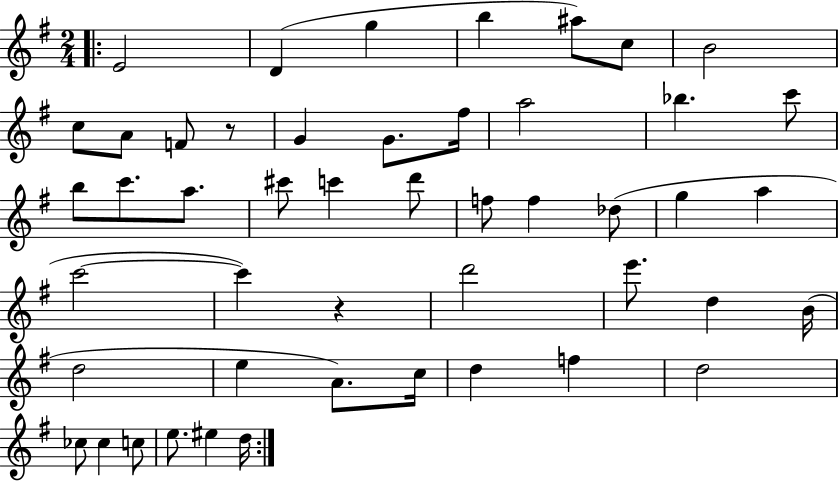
E4/h D4/q G5/q B5/q A#5/e C5/e B4/h C5/e A4/e F4/e R/e G4/q G4/e. F#5/s A5/h Bb5/q. C6/e B5/e C6/e. A5/e. C#6/e C6/q D6/e F5/e F5/q Db5/e G5/q A5/q C6/h C6/q R/q D6/h E6/e. D5/q B4/s D5/h E5/q A4/e. C5/s D5/q F5/q D5/h Cb5/e Cb5/q C5/e E5/e. E#5/q D5/s